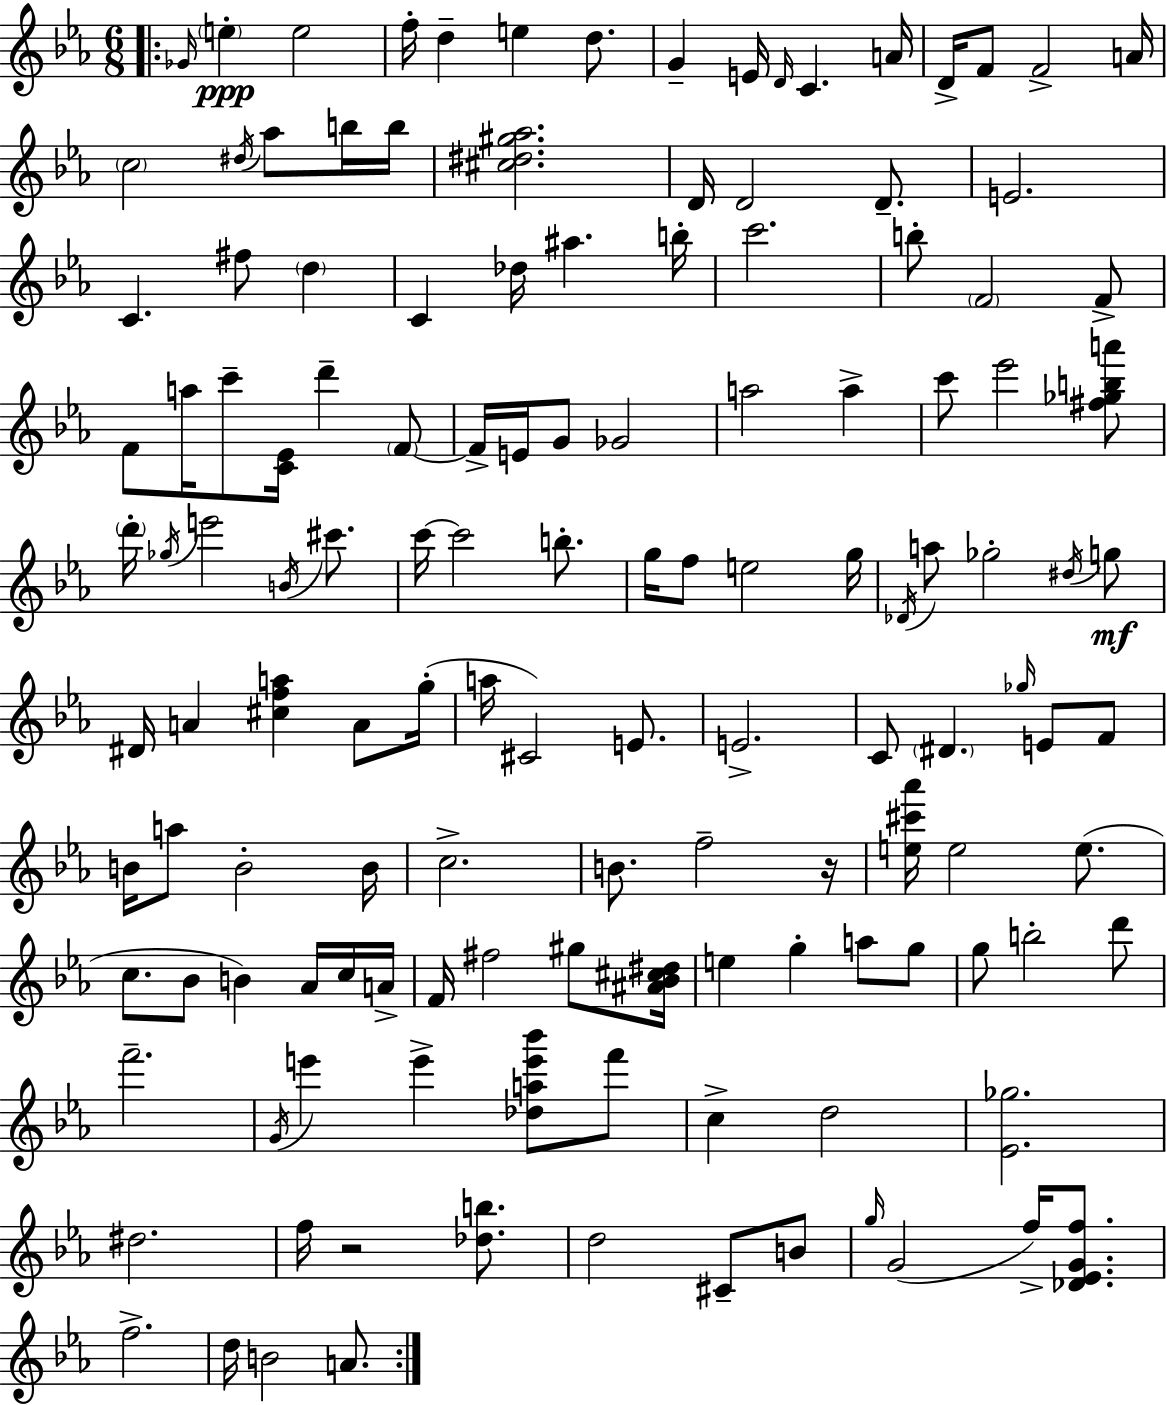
{Gb4/s} E5/q E5/h F5/s D5/q E5/q D5/e. G4/q E4/s {D4/s} C4/q. A4/s D4/s F4/e F4/h A4/s C5/h {D#5/s} Ab5/e B5/s B5/s [C#5,D#5,G#5,Ab5]/h. D4/s D4/h D4/e. E4/h. C4/q. F#5/e D5/q C4/q Db5/s A#5/q. B5/s C6/h. B5/e F4/h F4/e F4/e A5/s C6/e [C4,Eb4]/s D6/q F4/e F4/s E4/s G4/e Gb4/h A5/h A5/q C6/e Eb6/h [F#5,Gb5,B5,A6]/e D6/s {Gb5/s} E6/h {B4/s} C#6/e. C6/s C6/h B5/e. G5/s F5/e E5/h G5/s {Db4/s} A5/e Gb5/h {D#5/s} G5/e D#4/s A4/q [C#5,F5,A5]/q A4/e G5/s A5/s C#4/h E4/e. E4/h. C4/e D#4/q. {Gb5/s} E4/e F4/e B4/s A5/e B4/h B4/s C5/h. B4/e. F5/h R/s [E5,C#6,Ab6]/s E5/h E5/e. C5/e. Bb4/e B4/q Ab4/s C5/s A4/s F4/s F#5/h G#5/e [A#4,Bb4,C#5,D#5]/s E5/q G5/q A5/e G5/e G5/e B5/h D6/e F6/h. {G4/s} E6/q E6/q [Db5,A5,E6,Bb6]/e F6/e C5/q D5/h [Eb4,Gb5]/h. D#5/h. F5/s R/h [Db5,B5]/e. D5/h C#4/e B4/e {G5/s} G4/h F5/s [Db4,Eb4,G4,F5]/e. F5/h. D5/s B4/h A4/e.